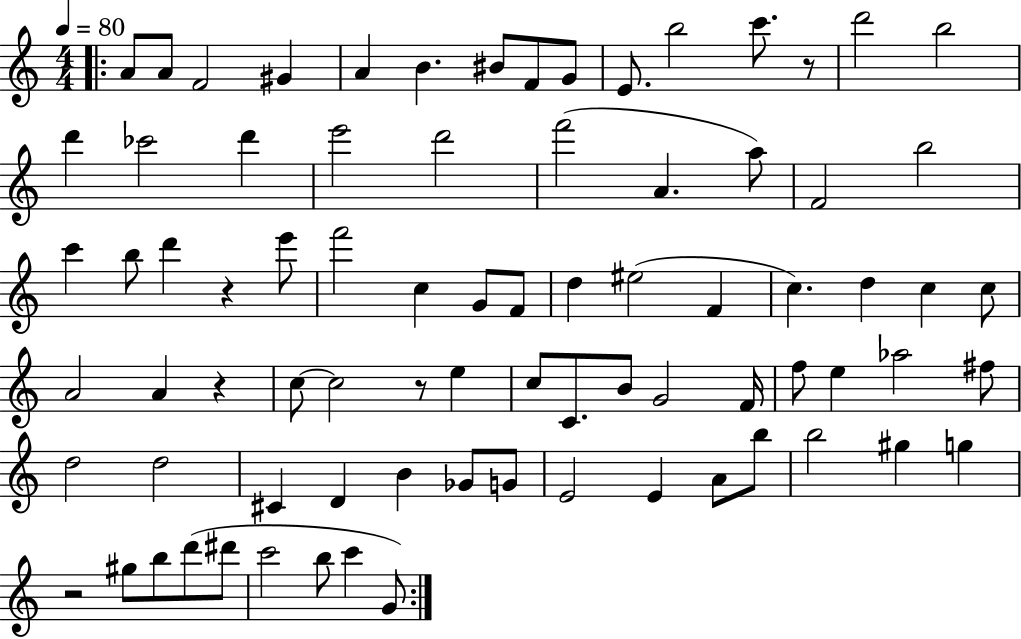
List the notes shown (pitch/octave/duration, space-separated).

A4/e A4/e F4/h G#4/q A4/q B4/q. B#4/e F4/e G4/e E4/e. B5/h C6/e. R/e D6/h B5/h D6/q Cb6/h D6/q E6/h D6/h F6/h A4/q. A5/e F4/h B5/h C6/q B5/e D6/q R/q E6/e F6/h C5/q G4/e F4/e D5/q E#5/h F4/q C5/q. D5/q C5/q C5/e A4/h A4/q R/q C5/e C5/h R/e E5/q C5/e C4/e. B4/e G4/h F4/s F5/e E5/q Ab5/h F#5/e D5/h D5/h C#4/q D4/q B4/q Gb4/e G4/e E4/h E4/q A4/e B5/e B5/h G#5/q G5/q R/h G#5/e B5/e D6/e D#6/e C6/h B5/e C6/q G4/e